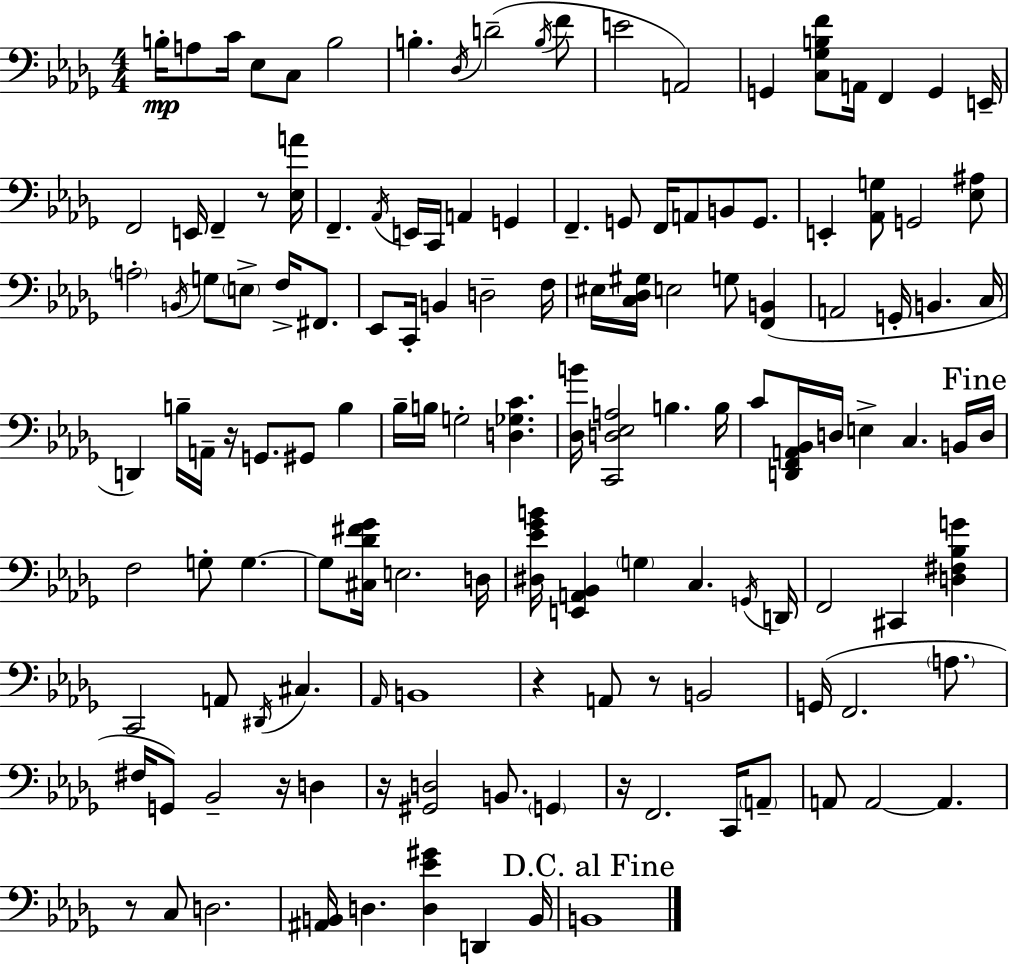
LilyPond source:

{
  \clef bass
  \numericTimeSignature
  \time 4/4
  \key bes \minor
  b16-.\mp a8 c'16 ees8 c8 b2 | b4.-. \acciaccatura { des16 }( d'2-- \acciaccatura { b16 } f'8 | e'2 a,2) | g,4 <c ges b f'>8 a,16 f,4 g,4 e,16-- | \break f,2 e,16 f,4-- r8 <ees a'>16 | f,4.-- \acciaccatura { aes,16 } e,16 c,16 a,4 g,4 | f,4.-- g,8 f,16 a,8 b,8 g,8. | e,4-. <aes, g>8 g,2 <ees ais>8 | \break \parenthesize a2-. \acciaccatura { b,16 } g8 \parenthesize e8-> f16-> fis,8. | ees,8 c,16-. b,4 d2-- f16 | eis16 <c des gis>16 e2 g8 <f, b,>4( | a,2 g,16-. b,4. c16 | \break d,4) b16-- a,16-- r16 g,8. gis,8 b4 | bes16-- b16 g2-. <d ges c'>4. | <des b'>16 <c, d ees a>2 b4. b16 | c'8 <d, f, a, bes,>16 d16 e4-> c4. b,16 d16 | \break \once \override Score.RehearsalMark.break-visibility = #begin-of-line-invisible \once \override Score.RehearsalMark.self-alignment-X = #RIGHT \mark "Fine" f2 g8-. g4.~ | g8 <cis des' fis' ges'>16 e2. d16 | <dis ees' ges' b'>16 <e, a, bes,>4 \parenthesize g4 c4. \acciaccatura { g,16 } d,16 | f,2 cis,4 <d fis bes g'>4 | \break c,2 a,8 \acciaccatura { dis,16 } cis4. | \grace { aes,16 } b,1 | r4 a,8 r8 b,2 | g,16( f,2. \parenthesize a8. | \break fis16 g,8) bes,2-- r16 d4 | r16 <gis, d>2 b,8. \parenthesize g,4 | r16 f,2. c,16 \parenthesize a,8-- | a,8 a,2~ a,4. | \break r8 c8 d2. | <ais, b,>16 d4. <d ees' gis'>4 d,4 b,16 | b,1 | \once \override Score.RehearsalMark.break-visibility = #begin-of-line-invisible \once \override Score.RehearsalMark.self-alignment-X = #RIGHT \mark "D.C. al Fine" \bar "|."
}